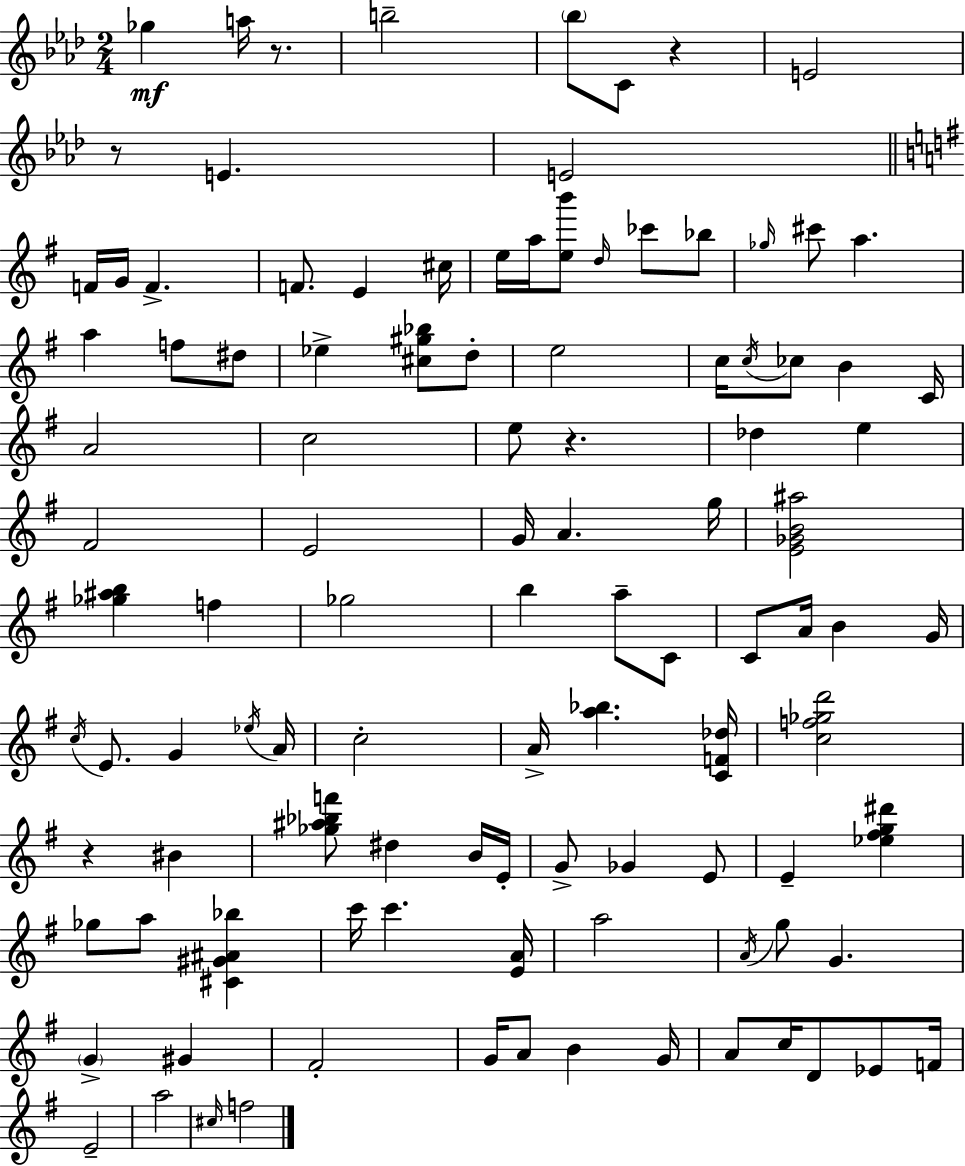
Gb5/q A5/s R/e. B5/h Bb5/e C4/e R/q E4/h R/e E4/q. E4/h F4/s G4/s F4/q. F4/e. E4/q C#5/s E5/s A5/s [E5,B6]/e {D5/s} Cb6/e Bb5/e {Gb5/s} C#6/e A5/q. A5/q F5/e D#5/e Eb5/q [C#5,G#5,Bb5]/e D5/e E5/h C5/s {C5/s} Cb5/e B4/q C4/s A4/h C5/h E5/e R/q. Db5/q E5/q F#4/h E4/h G4/s A4/q. G5/s [E4,Gb4,B4,A#5]/h [Gb5,A#5,B5]/q F5/q Gb5/h B5/q A5/e C4/e C4/e A4/s B4/q G4/s {C5/s} E4/e. G4/q {Eb5/s} A4/s C5/h A4/s [A5,Bb5]/q. [C4,F4,Db5]/s [C5,F5,Gb5,D6]/h R/q B#4/q [Gb5,A#5,Bb5,F6]/e D#5/q B4/s E4/s G4/e Gb4/q E4/e E4/q [Eb5,F#5,G5,D#6]/q Gb5/e A5/e [C#4,G#4,A#4,Bb5]/q C6/s C6/q. [E4,A4]/s A5/h {A4/s} G5/e G4/q. G4/q G#4/q F#4/h G4/s A4/e B4/q G4/s A4/e C5/s D4/e Eb4/e F4/s E4/h A5/h {C#5/s} F5/h